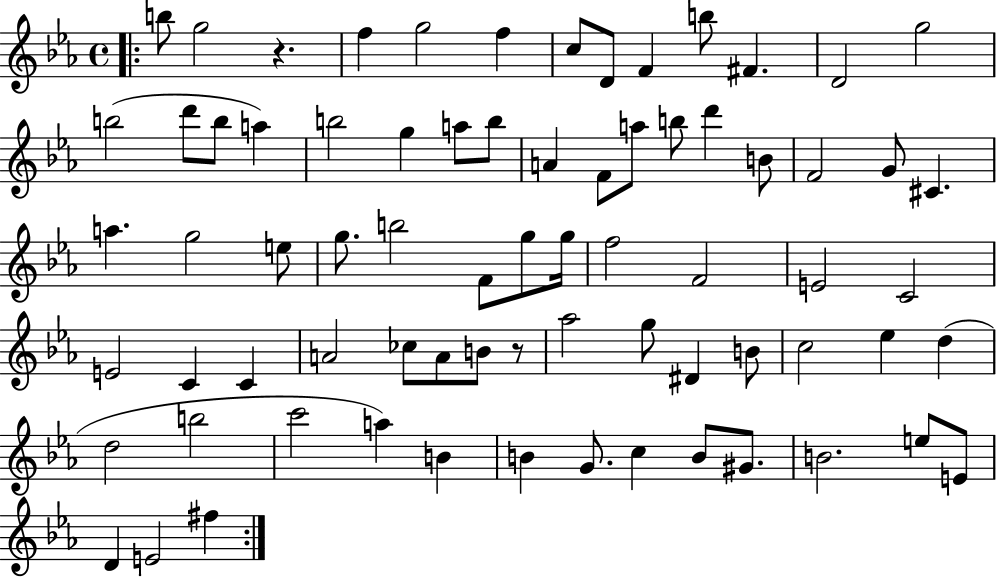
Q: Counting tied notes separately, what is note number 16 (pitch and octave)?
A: A5